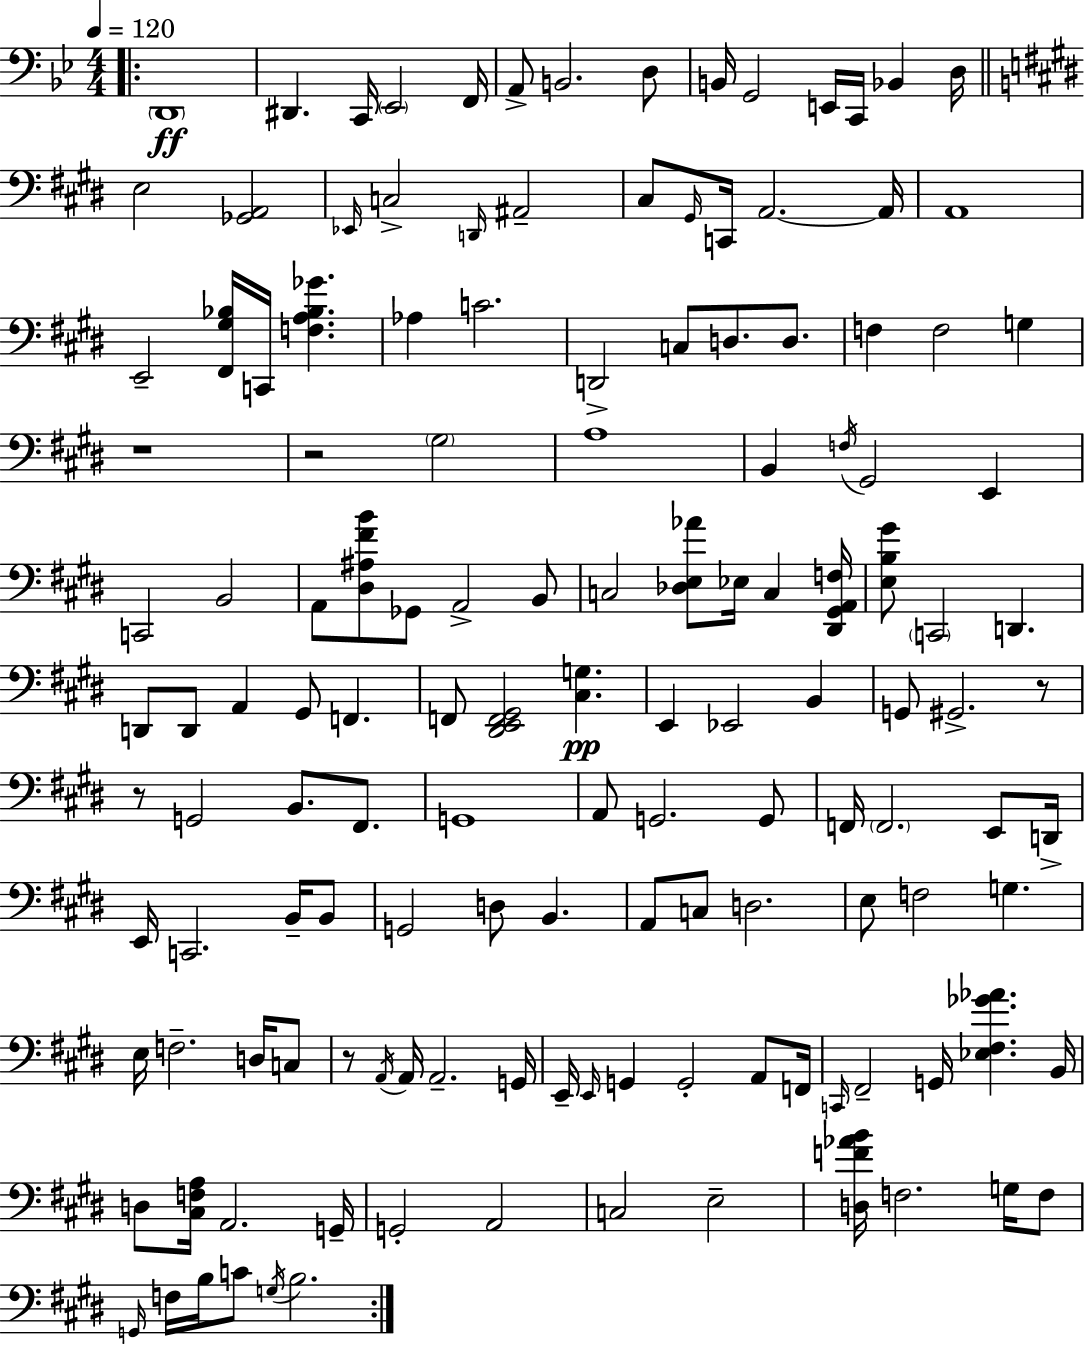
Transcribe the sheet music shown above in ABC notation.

X:1
T:
M:4/4
L:1/8
Q:1/4=120
K:Gm clef=bass
|: !ff!D,,8 | ^D,,3 C,,/2 E,,4 F,,/2 | !accent!A,, =B,,6 D, | =B,,/2 G,,4 =E,,/2 C,,/2 _B,,2 D,/2 ||
K:E clef=bass
E,4 [_G,,A,,]4 | {_E,,/2} !accent!=C,4 {=D,,/2} !tenuto!^A,,4 | C, {G,,/2} =C,,/2 A,,6- A,,/2 | A,,8 |
!tenuto!E,,4 [F,,G,_B,]/2 =C,,/2 [=F,A,_B,_G]3 | _A,2 =C6 | !accent!=D,,4 =C, =D,3/2 =D,3/2 | =F,2 =F,4 =G,2 |
z8 | z4 G,4 | A,8 | B,,2 {/=F,/2} G,,4 E,,2 |
=C,,4 B,,4 | A,, [D,^A,FB] _G,, !accent!=A,,4 B,, | =C,4 [_D,E,_A] _E,/2 =C,2 [^D,,G,,=A,,=F,]/2 | [E,B,G] =C,,4 =D,,3 |
=D,, =D,, A,,2 G,, =F,,3 | =F,, [D,,E,,=F,,G,,]4 !pp![C,=G,]3 | E,,2 _E,,4 B,,2 | =G,, !accent!^G,,6 z |
z =G,,4 B,,3/2 F,,3/2 | =G,,8 | A,, =G,,6 =G,, | =F,,/2 =F,,6 E,, !accent!=D,,/2 |
E,,/2 =C,,6 !tenuto!B,,/2 B,, | =G,,4 =D, B,,3 | A,, =C, =D,6 | E, =F,4 =G,3 |
E,/2 !tenuto!=F,6 =D,/2 =C, | z {/A,,/2} A,,/2 !tenuto!A,,6 =G,,/2 | !tenuto!E,,/2 {E,,/2} =G,,2 .=G,,4 A,, =F,,/2 | {=C,,/2} !tenuto!F,,4 =G,,/2 [_E,F,_G_A]3 B,,/2 |
=D, [C,=F,A,]/2 A,,6 !tenuto!=G,,/2 | .=G,,4 A,,4 | =C,4 !tenuto!E,4 | [=D,=F_AB]/2 =F,6 =G,/2 =F, |
{=G,,/2} =F,/2 B,/2 =C {/=G,/2} B,6 :|